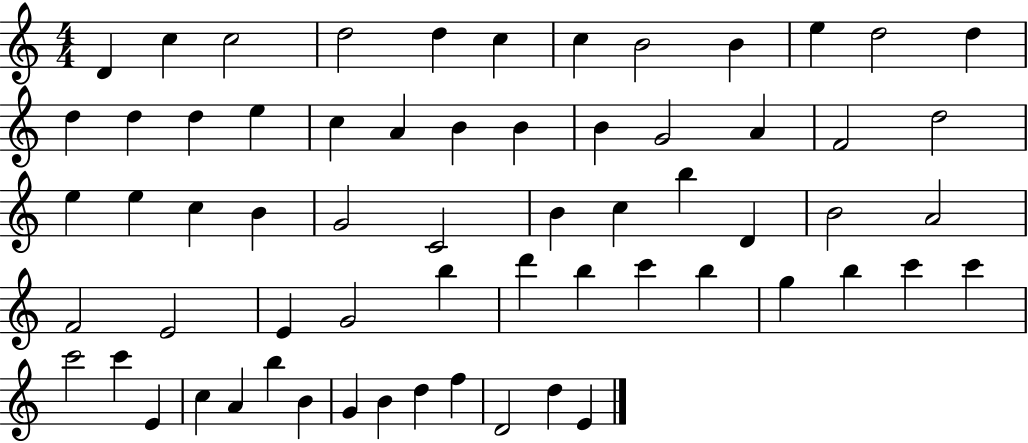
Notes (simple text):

D4/q C5/q C5/h D5/h D5/q C5/q C5/q B4/h B4/q E5/q D5/h D5/q D5/q D5/q D5/q E5/q C5/q A4/q B4/q B4/q B4/q G4/h A4/q F4/h D5/h E5/q E5/q C5/q B4/q G4/h C4/h B4/q C5/q B5/q D4/q B4/h A4/h F4/h E4/h E4/q G4/h B5/q D6/q B5/q C6/q B5/q G5/q B5/q C6/q C6/q C6/h C6/q E4/q C5/q A4/q B5/q B4/q G4/q B4/q D5/q F5/q D4/h D5/q E4/q